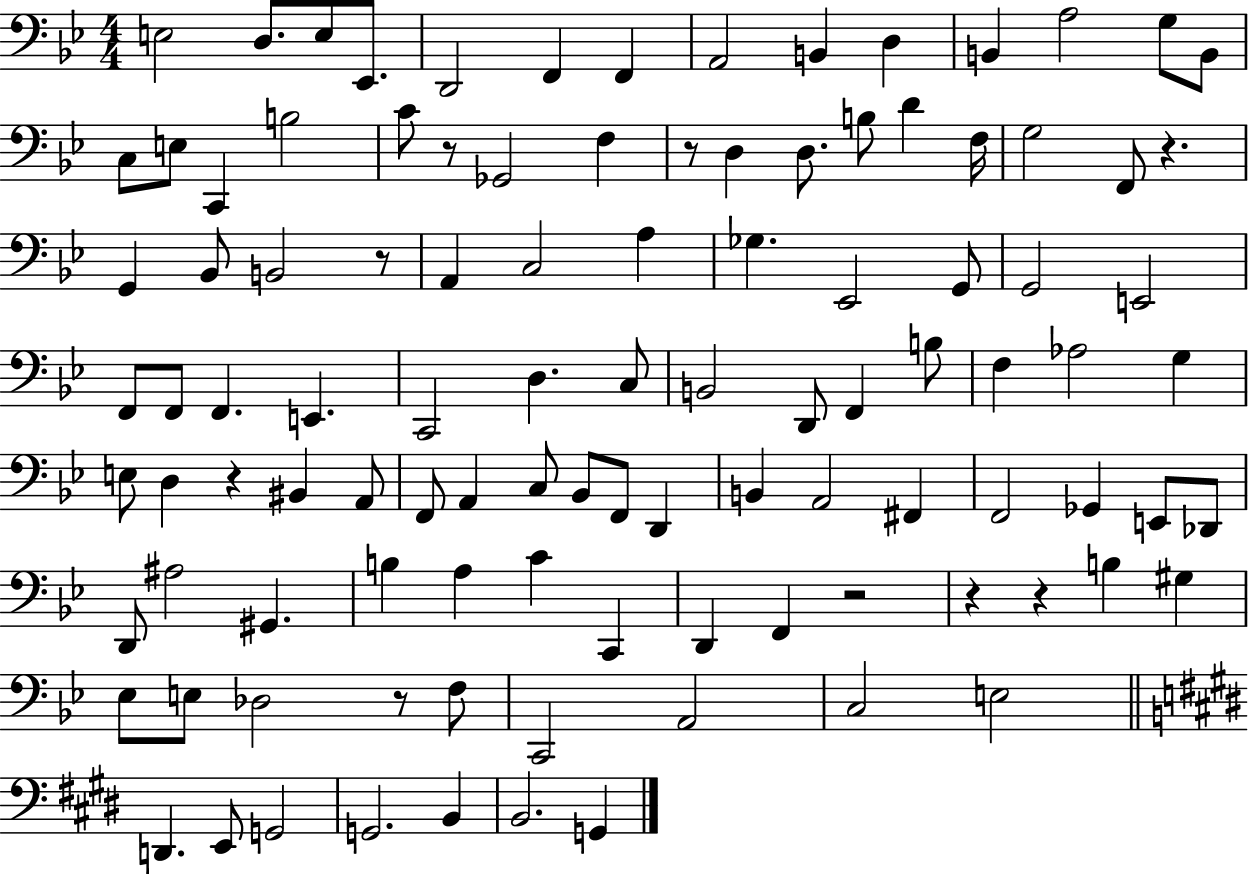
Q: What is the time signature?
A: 4/4